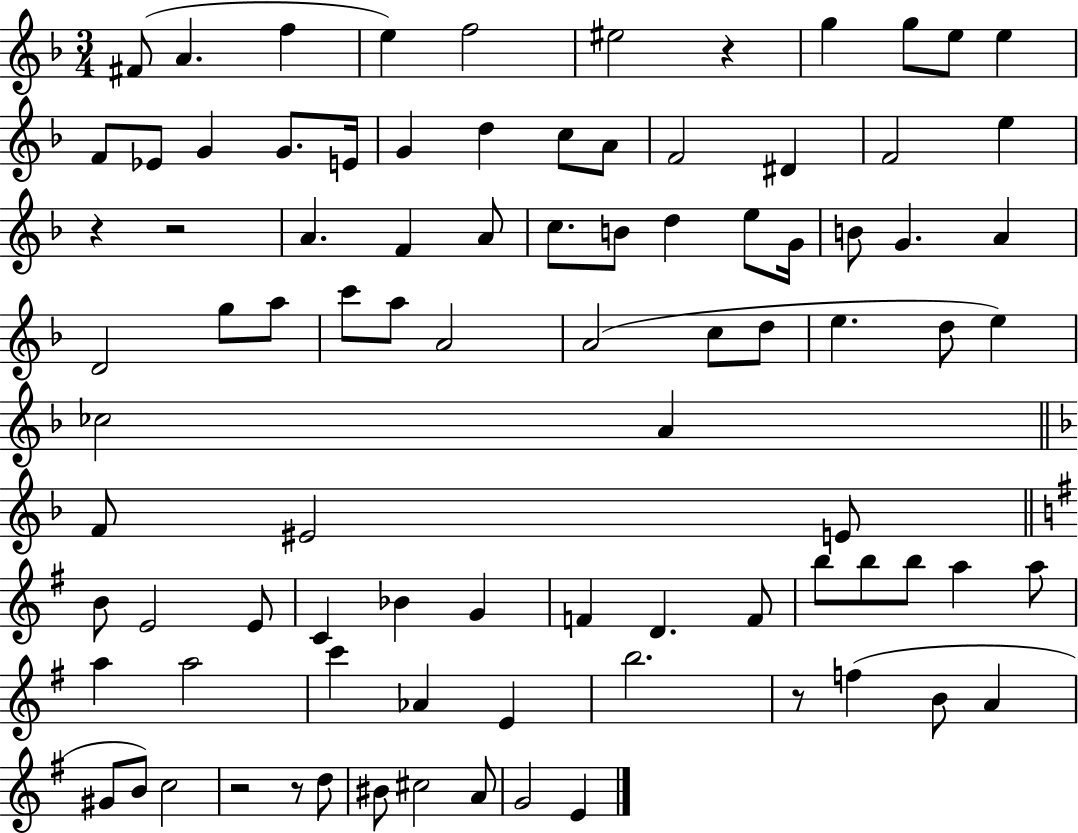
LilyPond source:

{
  \clef treble
  \numericTimeSignature
  \time 3/4
  \key f \major
  fis'8( a'4. f''4 | e''4) f''2 | eis''2 r4 | g''4 g''8 e''8 e''4 | \break f'8 ees'8 g'4 g'8. e'16 | g'4 d''4 c''8 a'8 | f'2 dis'4 | f'2 e''4 | \break r4 r2 | a'4. f'4 a'8 | c''8. b'8 d''4 e''8 g'16 | b'8 g'4. a'4 | \break d'2 g''8 a''8 | c'''8 a''8 a'2 | a'2( c''8 d''8 | e''4. d''8 e''4) | \break ces''2 a'4 | \bar "||" \break \key d \minor f'8 eis'2 e'8 | \bar "||" \break \key g \major b'8 e'2 e'8 | c'4 bes'4 g'4 | f'4 d'4. f'8 | b''8 b''8 b''8 a''4 a''8 | \break a''4 a''2 | c'''4 aes'4 e'4 | b''2. | r8 f''4( b'8 a'4 | \break gis'8 b'8) c''2 | r2 r8 d''8 | bis'8 cis''2 a'8 | g'2 e'4 | \break \bar "|."
}